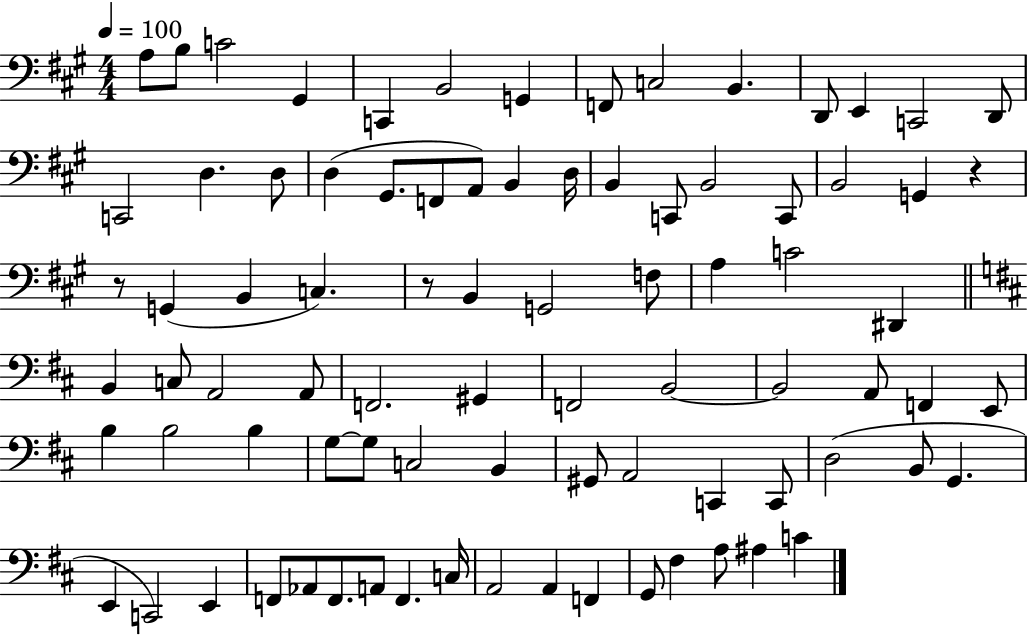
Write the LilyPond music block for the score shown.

{
  \clef bass
  \numericTimeSignature
  \time 4/4
  \key a \major
  \tempo 4 = 100
  a8 b8 c'2 gis,4 | c,4 b,2 g,4 | f,8 c2 b,4. | d,8 e,4 c,2 d,8 | \break c,2 d4. d8 | d4( gis,8. f,8 a,8) b,4 d16 | b,4 c,8 b,2 c,8 | b,2 g,4 r4 | \break r8 g,4( b,4 c4.) | r8 b,4 g,2 f8 | a4 c'2 dis,4 | \bar "||" \break \key d \major b,4 c8 a,2 a,8 | f,2. gis,4 | f,2 b,2~ | b,2 a,8 f,4 e,8 | \break b4 b2 b4 | g8~ g8 c2 b,4 | gis,8 a,2 c,4 c,8 | d2( b,8 g,4. | \break e,4 c,2) e,4 | f,8 aes,8 f,8. a,8 f,4. c16 | a,2 a,4 f,4 | g,8 fis4 a8 ais4 c'4 | \break \bar "|."
}